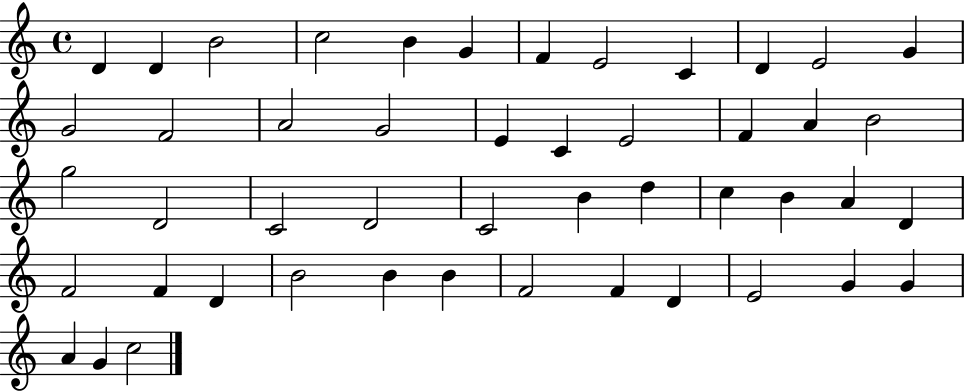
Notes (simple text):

D4/q D4/q B4/h C5/h B4/q G4/q F4/q E4/h C4/q D4/q E4/h G4/q G4/h F4/h A4/h G4/h E4/q C4/q E4/h F4/q A4/q B4/h G5/h D4/h C4/h D4/h C4/h B4/q D5/q C5/q B4/q A4/q D4/q F4/h F4/q D4/q B4/h B4/q B4/q F4/h F4/q D4/q E4/h G4/q G4/q A4/q G4/q C5/h